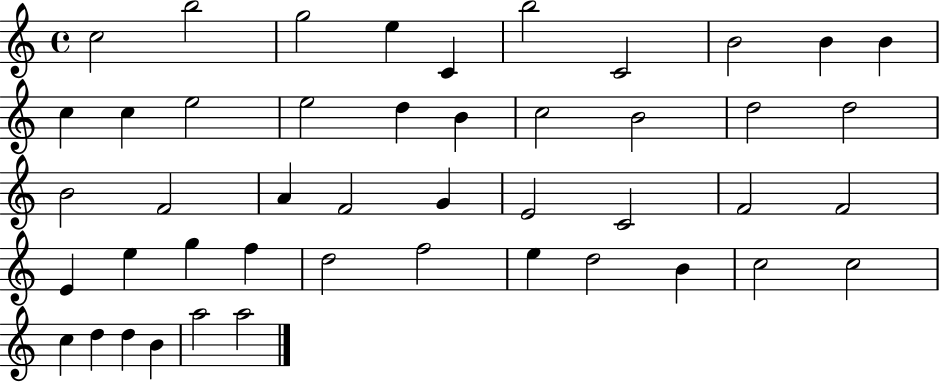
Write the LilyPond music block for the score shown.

{
  \clef treble
  \time 4/4
  \defaultTimeSignature
  \key c \major
  c''2 b''2 | g''2 e''4 c'4 | b''2 c'2 | b'2 b'4 b'4 | \break c''4 c''4 e''2 | e''2 d''4 b'4 | c''2 b'2 | d''2 d''2 | \break b'2 f'2 | a'4 f'2 g'4 | e'2 c'2 | f'2 f'2 | \break e'4 e''4 g''4 f''4 | d''2 f''2 | e''4 d''2 b'4 | c''2 c''2 | \break c''4 d''4 d''4 b'4 | a''2 a''2 | \bar "|."
}